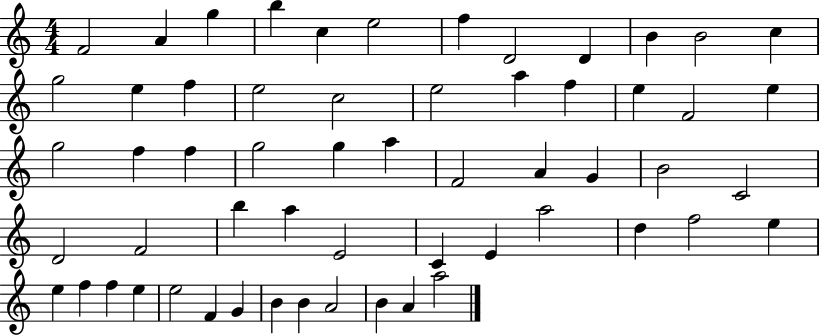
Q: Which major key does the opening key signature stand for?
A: C major